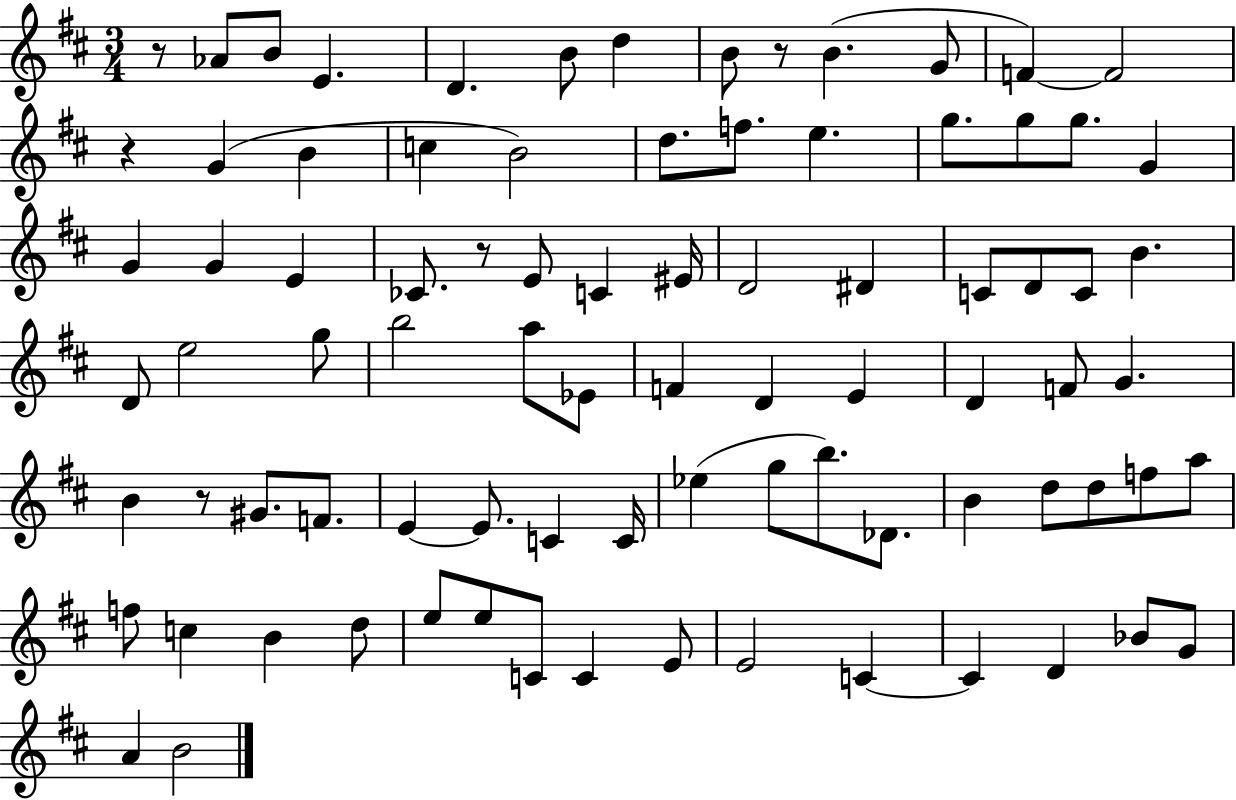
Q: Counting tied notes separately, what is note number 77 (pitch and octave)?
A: Bb4